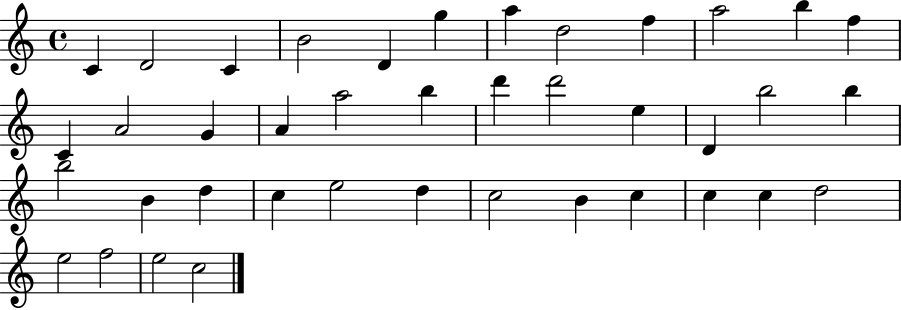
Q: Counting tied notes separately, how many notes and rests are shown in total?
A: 40